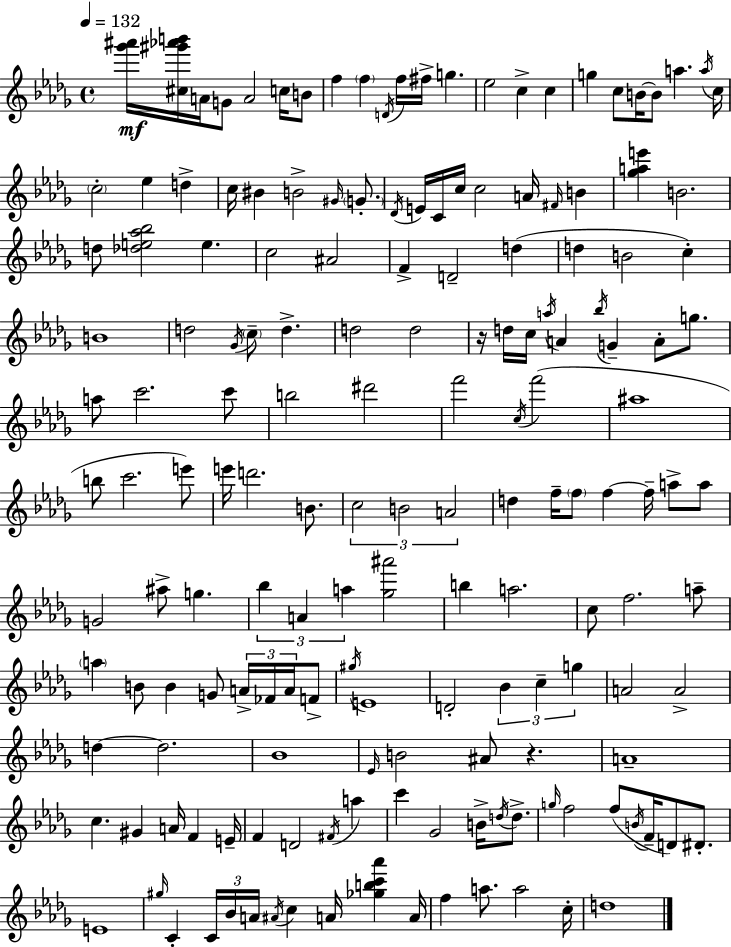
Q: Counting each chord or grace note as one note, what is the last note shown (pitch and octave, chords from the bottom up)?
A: D5